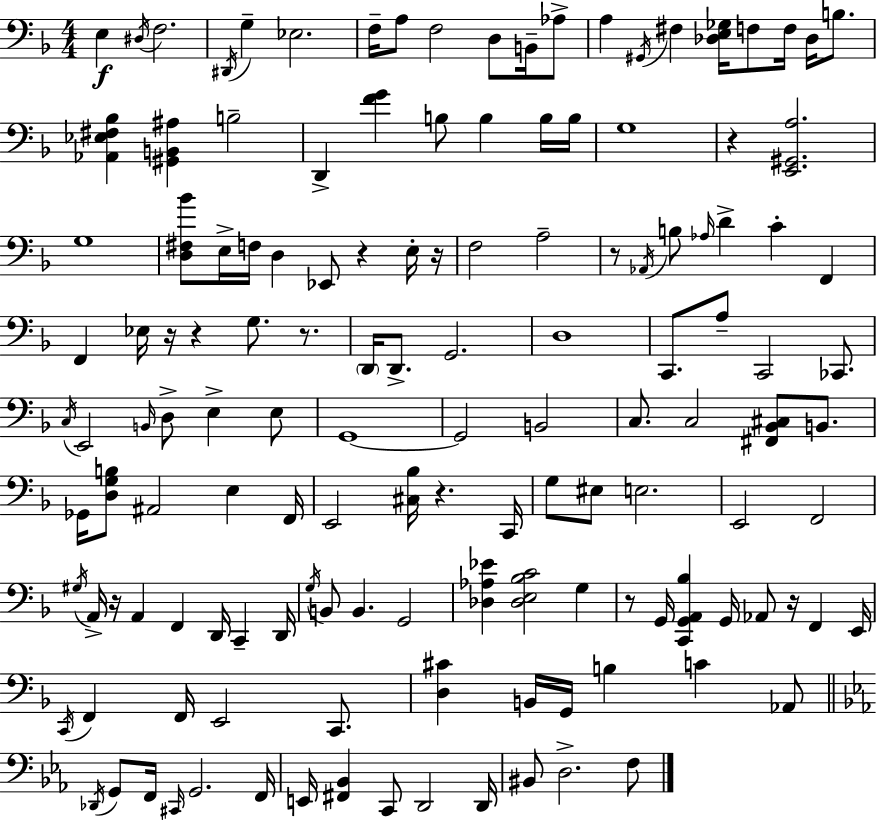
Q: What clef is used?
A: bass